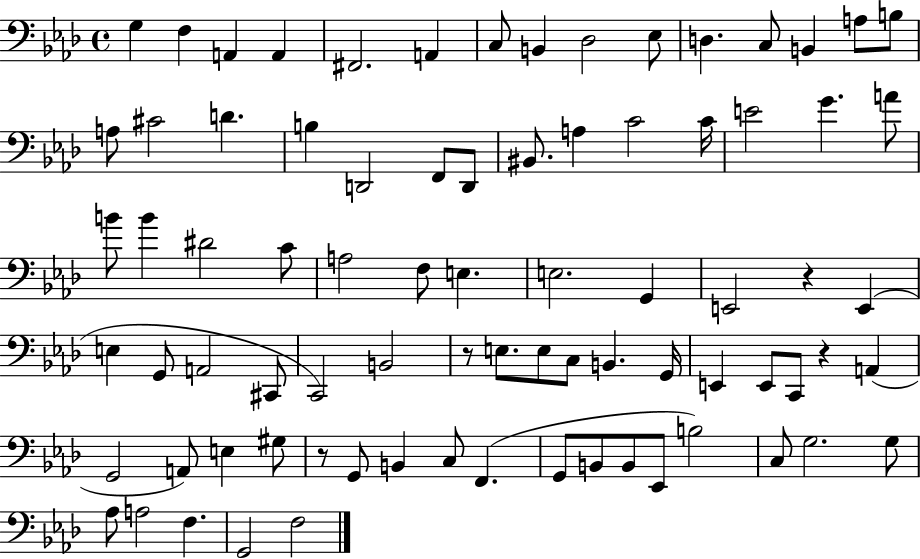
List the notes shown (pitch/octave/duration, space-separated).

G3/q F3/q A2/q A2/q F#2/h. A2/q C3/e B2/q Db3/h Eb3/e D3/q. C3/e B2/q A3/e B3/e A3/e C#4/h D4/q. B3/q D2/h F2/e D2/e B#2/e. A3/q C4/h C4/s E4/h G4/q. A4/e B4/e B4/q D#4/h C4/e A3/h F3/e E3/q. E3/h. G2/q E2/h R/q E2/q E3/q G2/e A2/h C#2/e C2/h B2/h R/e E3/e. E3/e C3/e B2/q. G2/s E2/q E2/e C2/e R/q A2/q G2/h A2/e E3/q G#3/e R/e G2/e B2/q C3/e F2/q. G2/e B2/e B2/e Eb2/e B3/h C3/e G3/h. G3/e Ab3/e A3/h F3/q. G2/h F3/h